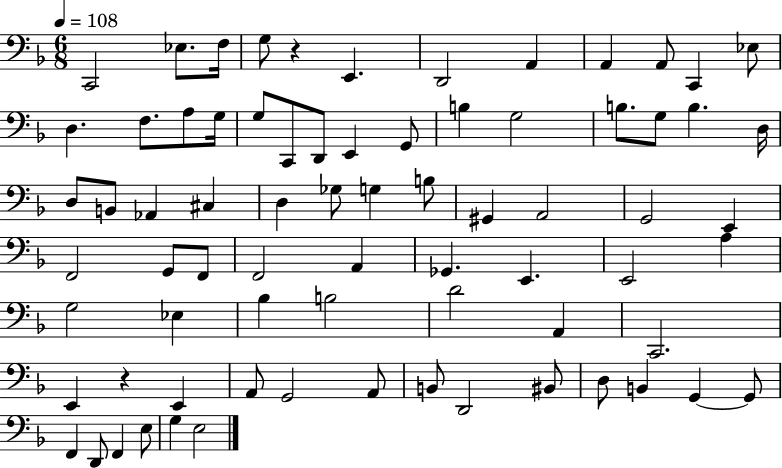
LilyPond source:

{
  \clef bass
  \numericTimeSignature
  \time 6/8
  \key f \major
  \tempo 4 = 108
  c,2 ees8. f16 | g8 r4 e,4. | d,2 a,4 | a,4 a,8 c,4 ees8 | \break d4. f8. a8 g16 | g8 c,8 d,8 e,4 g,8 | b4 g2 | b8. g8 b4. d16 | \break d8 b,8 aes,4 cis4 | d4 ges8 g4 b8 | gis,4 a,2 | g,2 e,4 | \break f,2 g,8 f,8 | f,2 a,4 | ges,4. e,4. | e,2 a4 | \break g2 ees4 | bes4 b2 | d'2 a,4 | c,2. | \break e,4 r4 e,4 | a,8 g,2 a,8 | b,8 d,2 bis,8 | d8 b,4 g,4~ g,8 | \break f,4 d,8 f,4 e8 | g4 e2 | \bar "|."
}